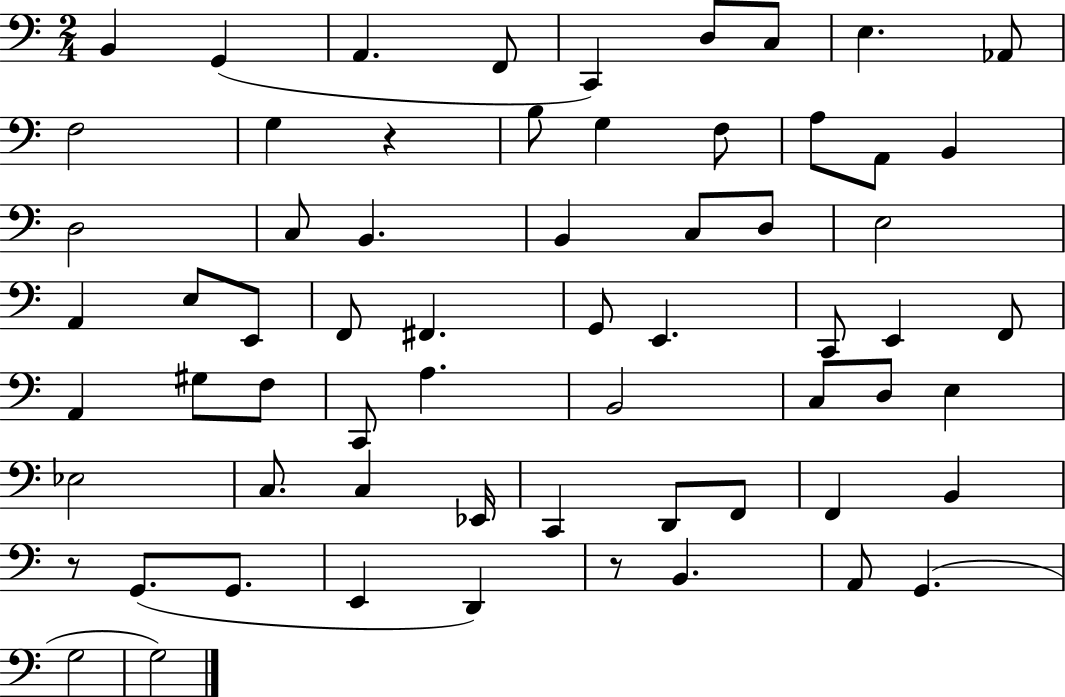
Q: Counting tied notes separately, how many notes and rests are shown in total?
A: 64